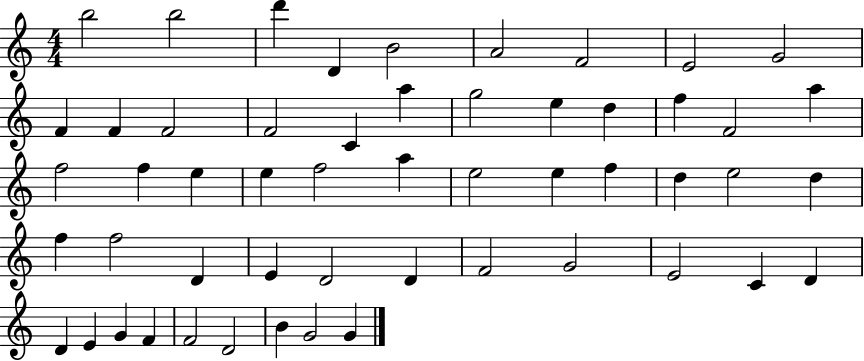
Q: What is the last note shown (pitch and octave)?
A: G4